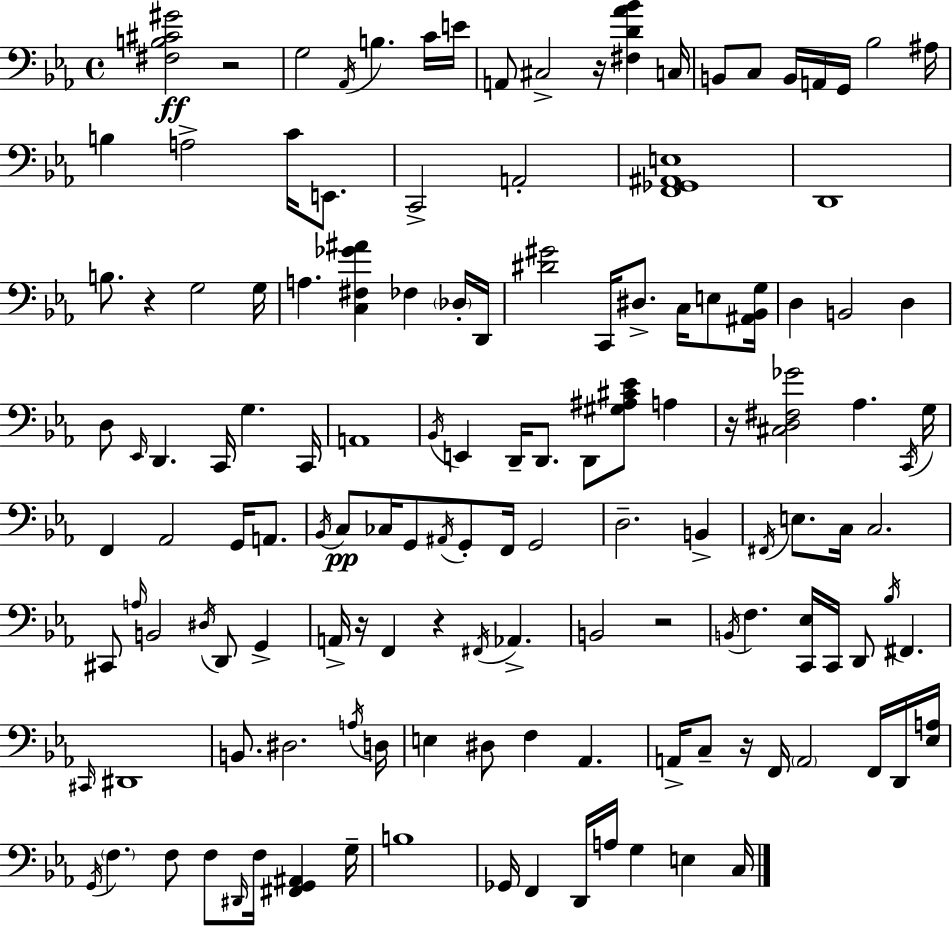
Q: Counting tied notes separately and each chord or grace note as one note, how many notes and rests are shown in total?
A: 137